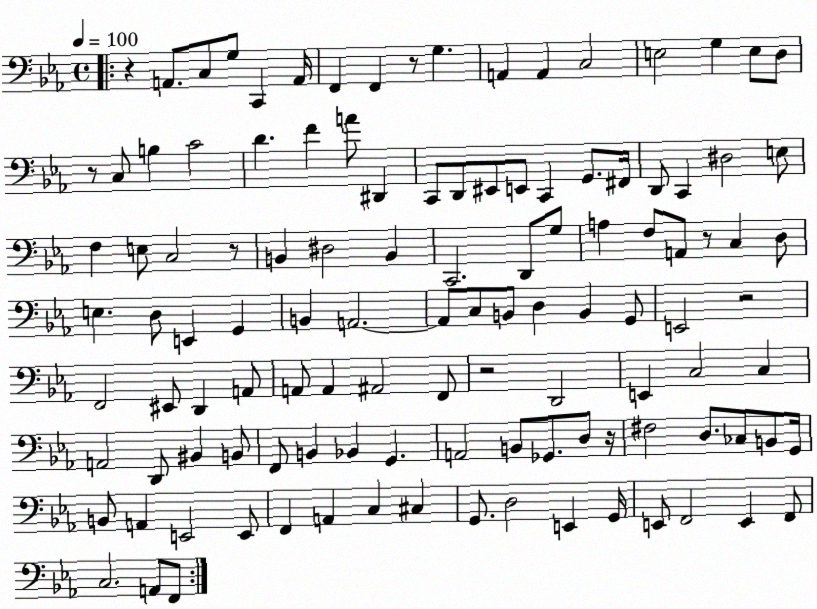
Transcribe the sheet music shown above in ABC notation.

X:1
T:
M:C
L:1/8
Q:1/4=100
K:Eb clef=bass
|: z2 =A,,3/2 C, G, C,,2 =A,,/2 | F,,2 F,,2 z G,3 | =A,,2 =A,,2 C,4 | =E,4 G,2 =E, D, |
z C, =B,2 C4 | D3 F2 =A ^D,,2 | C,, D,, ^E,, =E,, C,,2 G,,3/2 ^F,,/2 | D,, C,,2 ^D,4 =E, |
F,2 =E, C,4 z | =B,,2 ^D,4 =B,,2 | C,,6 D,, G, | =A,2 F, =A,, z C,2 D, |
=E,3 D, =E,,2 G,,2 | =B,,2 =A,,6- | =A,, C, =B,, D,2 =B,,2 G,, | =E,,4 z4 |
F,,4 ^E,, D,,2 =A,, | =A,, =A,,2 ^A,,4 F,, | z4 D,,4 | =E,,2 C,4 C,2 |
=A,,4 D,, ^B,,2 =B,, | F,, =B,,2 _B,,2 G,,3 | =A,,4 =B,, _G,,3/2 D, z/2 | ^F,4 D,3/2 _C, =B,, G,,/2 |
=B,, =A,,2 =E,,4 =E,, | F,,2 =A,,2 C,2 ^C,2 | G,,3/2 D,4 =E,,2 G,,/2 | =E,, F,,4 =E,,2 F,, |
C,6 =A,, F,, :|